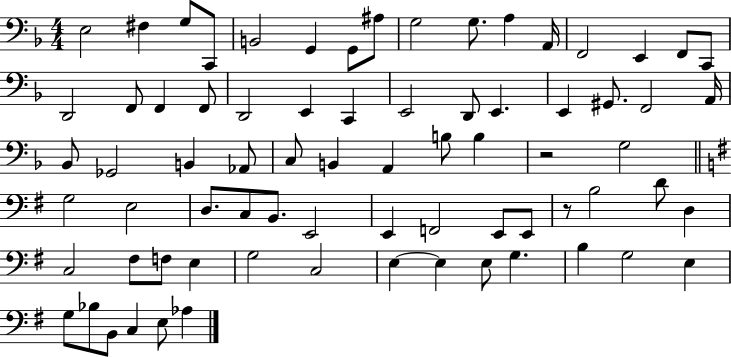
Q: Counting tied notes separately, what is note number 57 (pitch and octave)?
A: E3